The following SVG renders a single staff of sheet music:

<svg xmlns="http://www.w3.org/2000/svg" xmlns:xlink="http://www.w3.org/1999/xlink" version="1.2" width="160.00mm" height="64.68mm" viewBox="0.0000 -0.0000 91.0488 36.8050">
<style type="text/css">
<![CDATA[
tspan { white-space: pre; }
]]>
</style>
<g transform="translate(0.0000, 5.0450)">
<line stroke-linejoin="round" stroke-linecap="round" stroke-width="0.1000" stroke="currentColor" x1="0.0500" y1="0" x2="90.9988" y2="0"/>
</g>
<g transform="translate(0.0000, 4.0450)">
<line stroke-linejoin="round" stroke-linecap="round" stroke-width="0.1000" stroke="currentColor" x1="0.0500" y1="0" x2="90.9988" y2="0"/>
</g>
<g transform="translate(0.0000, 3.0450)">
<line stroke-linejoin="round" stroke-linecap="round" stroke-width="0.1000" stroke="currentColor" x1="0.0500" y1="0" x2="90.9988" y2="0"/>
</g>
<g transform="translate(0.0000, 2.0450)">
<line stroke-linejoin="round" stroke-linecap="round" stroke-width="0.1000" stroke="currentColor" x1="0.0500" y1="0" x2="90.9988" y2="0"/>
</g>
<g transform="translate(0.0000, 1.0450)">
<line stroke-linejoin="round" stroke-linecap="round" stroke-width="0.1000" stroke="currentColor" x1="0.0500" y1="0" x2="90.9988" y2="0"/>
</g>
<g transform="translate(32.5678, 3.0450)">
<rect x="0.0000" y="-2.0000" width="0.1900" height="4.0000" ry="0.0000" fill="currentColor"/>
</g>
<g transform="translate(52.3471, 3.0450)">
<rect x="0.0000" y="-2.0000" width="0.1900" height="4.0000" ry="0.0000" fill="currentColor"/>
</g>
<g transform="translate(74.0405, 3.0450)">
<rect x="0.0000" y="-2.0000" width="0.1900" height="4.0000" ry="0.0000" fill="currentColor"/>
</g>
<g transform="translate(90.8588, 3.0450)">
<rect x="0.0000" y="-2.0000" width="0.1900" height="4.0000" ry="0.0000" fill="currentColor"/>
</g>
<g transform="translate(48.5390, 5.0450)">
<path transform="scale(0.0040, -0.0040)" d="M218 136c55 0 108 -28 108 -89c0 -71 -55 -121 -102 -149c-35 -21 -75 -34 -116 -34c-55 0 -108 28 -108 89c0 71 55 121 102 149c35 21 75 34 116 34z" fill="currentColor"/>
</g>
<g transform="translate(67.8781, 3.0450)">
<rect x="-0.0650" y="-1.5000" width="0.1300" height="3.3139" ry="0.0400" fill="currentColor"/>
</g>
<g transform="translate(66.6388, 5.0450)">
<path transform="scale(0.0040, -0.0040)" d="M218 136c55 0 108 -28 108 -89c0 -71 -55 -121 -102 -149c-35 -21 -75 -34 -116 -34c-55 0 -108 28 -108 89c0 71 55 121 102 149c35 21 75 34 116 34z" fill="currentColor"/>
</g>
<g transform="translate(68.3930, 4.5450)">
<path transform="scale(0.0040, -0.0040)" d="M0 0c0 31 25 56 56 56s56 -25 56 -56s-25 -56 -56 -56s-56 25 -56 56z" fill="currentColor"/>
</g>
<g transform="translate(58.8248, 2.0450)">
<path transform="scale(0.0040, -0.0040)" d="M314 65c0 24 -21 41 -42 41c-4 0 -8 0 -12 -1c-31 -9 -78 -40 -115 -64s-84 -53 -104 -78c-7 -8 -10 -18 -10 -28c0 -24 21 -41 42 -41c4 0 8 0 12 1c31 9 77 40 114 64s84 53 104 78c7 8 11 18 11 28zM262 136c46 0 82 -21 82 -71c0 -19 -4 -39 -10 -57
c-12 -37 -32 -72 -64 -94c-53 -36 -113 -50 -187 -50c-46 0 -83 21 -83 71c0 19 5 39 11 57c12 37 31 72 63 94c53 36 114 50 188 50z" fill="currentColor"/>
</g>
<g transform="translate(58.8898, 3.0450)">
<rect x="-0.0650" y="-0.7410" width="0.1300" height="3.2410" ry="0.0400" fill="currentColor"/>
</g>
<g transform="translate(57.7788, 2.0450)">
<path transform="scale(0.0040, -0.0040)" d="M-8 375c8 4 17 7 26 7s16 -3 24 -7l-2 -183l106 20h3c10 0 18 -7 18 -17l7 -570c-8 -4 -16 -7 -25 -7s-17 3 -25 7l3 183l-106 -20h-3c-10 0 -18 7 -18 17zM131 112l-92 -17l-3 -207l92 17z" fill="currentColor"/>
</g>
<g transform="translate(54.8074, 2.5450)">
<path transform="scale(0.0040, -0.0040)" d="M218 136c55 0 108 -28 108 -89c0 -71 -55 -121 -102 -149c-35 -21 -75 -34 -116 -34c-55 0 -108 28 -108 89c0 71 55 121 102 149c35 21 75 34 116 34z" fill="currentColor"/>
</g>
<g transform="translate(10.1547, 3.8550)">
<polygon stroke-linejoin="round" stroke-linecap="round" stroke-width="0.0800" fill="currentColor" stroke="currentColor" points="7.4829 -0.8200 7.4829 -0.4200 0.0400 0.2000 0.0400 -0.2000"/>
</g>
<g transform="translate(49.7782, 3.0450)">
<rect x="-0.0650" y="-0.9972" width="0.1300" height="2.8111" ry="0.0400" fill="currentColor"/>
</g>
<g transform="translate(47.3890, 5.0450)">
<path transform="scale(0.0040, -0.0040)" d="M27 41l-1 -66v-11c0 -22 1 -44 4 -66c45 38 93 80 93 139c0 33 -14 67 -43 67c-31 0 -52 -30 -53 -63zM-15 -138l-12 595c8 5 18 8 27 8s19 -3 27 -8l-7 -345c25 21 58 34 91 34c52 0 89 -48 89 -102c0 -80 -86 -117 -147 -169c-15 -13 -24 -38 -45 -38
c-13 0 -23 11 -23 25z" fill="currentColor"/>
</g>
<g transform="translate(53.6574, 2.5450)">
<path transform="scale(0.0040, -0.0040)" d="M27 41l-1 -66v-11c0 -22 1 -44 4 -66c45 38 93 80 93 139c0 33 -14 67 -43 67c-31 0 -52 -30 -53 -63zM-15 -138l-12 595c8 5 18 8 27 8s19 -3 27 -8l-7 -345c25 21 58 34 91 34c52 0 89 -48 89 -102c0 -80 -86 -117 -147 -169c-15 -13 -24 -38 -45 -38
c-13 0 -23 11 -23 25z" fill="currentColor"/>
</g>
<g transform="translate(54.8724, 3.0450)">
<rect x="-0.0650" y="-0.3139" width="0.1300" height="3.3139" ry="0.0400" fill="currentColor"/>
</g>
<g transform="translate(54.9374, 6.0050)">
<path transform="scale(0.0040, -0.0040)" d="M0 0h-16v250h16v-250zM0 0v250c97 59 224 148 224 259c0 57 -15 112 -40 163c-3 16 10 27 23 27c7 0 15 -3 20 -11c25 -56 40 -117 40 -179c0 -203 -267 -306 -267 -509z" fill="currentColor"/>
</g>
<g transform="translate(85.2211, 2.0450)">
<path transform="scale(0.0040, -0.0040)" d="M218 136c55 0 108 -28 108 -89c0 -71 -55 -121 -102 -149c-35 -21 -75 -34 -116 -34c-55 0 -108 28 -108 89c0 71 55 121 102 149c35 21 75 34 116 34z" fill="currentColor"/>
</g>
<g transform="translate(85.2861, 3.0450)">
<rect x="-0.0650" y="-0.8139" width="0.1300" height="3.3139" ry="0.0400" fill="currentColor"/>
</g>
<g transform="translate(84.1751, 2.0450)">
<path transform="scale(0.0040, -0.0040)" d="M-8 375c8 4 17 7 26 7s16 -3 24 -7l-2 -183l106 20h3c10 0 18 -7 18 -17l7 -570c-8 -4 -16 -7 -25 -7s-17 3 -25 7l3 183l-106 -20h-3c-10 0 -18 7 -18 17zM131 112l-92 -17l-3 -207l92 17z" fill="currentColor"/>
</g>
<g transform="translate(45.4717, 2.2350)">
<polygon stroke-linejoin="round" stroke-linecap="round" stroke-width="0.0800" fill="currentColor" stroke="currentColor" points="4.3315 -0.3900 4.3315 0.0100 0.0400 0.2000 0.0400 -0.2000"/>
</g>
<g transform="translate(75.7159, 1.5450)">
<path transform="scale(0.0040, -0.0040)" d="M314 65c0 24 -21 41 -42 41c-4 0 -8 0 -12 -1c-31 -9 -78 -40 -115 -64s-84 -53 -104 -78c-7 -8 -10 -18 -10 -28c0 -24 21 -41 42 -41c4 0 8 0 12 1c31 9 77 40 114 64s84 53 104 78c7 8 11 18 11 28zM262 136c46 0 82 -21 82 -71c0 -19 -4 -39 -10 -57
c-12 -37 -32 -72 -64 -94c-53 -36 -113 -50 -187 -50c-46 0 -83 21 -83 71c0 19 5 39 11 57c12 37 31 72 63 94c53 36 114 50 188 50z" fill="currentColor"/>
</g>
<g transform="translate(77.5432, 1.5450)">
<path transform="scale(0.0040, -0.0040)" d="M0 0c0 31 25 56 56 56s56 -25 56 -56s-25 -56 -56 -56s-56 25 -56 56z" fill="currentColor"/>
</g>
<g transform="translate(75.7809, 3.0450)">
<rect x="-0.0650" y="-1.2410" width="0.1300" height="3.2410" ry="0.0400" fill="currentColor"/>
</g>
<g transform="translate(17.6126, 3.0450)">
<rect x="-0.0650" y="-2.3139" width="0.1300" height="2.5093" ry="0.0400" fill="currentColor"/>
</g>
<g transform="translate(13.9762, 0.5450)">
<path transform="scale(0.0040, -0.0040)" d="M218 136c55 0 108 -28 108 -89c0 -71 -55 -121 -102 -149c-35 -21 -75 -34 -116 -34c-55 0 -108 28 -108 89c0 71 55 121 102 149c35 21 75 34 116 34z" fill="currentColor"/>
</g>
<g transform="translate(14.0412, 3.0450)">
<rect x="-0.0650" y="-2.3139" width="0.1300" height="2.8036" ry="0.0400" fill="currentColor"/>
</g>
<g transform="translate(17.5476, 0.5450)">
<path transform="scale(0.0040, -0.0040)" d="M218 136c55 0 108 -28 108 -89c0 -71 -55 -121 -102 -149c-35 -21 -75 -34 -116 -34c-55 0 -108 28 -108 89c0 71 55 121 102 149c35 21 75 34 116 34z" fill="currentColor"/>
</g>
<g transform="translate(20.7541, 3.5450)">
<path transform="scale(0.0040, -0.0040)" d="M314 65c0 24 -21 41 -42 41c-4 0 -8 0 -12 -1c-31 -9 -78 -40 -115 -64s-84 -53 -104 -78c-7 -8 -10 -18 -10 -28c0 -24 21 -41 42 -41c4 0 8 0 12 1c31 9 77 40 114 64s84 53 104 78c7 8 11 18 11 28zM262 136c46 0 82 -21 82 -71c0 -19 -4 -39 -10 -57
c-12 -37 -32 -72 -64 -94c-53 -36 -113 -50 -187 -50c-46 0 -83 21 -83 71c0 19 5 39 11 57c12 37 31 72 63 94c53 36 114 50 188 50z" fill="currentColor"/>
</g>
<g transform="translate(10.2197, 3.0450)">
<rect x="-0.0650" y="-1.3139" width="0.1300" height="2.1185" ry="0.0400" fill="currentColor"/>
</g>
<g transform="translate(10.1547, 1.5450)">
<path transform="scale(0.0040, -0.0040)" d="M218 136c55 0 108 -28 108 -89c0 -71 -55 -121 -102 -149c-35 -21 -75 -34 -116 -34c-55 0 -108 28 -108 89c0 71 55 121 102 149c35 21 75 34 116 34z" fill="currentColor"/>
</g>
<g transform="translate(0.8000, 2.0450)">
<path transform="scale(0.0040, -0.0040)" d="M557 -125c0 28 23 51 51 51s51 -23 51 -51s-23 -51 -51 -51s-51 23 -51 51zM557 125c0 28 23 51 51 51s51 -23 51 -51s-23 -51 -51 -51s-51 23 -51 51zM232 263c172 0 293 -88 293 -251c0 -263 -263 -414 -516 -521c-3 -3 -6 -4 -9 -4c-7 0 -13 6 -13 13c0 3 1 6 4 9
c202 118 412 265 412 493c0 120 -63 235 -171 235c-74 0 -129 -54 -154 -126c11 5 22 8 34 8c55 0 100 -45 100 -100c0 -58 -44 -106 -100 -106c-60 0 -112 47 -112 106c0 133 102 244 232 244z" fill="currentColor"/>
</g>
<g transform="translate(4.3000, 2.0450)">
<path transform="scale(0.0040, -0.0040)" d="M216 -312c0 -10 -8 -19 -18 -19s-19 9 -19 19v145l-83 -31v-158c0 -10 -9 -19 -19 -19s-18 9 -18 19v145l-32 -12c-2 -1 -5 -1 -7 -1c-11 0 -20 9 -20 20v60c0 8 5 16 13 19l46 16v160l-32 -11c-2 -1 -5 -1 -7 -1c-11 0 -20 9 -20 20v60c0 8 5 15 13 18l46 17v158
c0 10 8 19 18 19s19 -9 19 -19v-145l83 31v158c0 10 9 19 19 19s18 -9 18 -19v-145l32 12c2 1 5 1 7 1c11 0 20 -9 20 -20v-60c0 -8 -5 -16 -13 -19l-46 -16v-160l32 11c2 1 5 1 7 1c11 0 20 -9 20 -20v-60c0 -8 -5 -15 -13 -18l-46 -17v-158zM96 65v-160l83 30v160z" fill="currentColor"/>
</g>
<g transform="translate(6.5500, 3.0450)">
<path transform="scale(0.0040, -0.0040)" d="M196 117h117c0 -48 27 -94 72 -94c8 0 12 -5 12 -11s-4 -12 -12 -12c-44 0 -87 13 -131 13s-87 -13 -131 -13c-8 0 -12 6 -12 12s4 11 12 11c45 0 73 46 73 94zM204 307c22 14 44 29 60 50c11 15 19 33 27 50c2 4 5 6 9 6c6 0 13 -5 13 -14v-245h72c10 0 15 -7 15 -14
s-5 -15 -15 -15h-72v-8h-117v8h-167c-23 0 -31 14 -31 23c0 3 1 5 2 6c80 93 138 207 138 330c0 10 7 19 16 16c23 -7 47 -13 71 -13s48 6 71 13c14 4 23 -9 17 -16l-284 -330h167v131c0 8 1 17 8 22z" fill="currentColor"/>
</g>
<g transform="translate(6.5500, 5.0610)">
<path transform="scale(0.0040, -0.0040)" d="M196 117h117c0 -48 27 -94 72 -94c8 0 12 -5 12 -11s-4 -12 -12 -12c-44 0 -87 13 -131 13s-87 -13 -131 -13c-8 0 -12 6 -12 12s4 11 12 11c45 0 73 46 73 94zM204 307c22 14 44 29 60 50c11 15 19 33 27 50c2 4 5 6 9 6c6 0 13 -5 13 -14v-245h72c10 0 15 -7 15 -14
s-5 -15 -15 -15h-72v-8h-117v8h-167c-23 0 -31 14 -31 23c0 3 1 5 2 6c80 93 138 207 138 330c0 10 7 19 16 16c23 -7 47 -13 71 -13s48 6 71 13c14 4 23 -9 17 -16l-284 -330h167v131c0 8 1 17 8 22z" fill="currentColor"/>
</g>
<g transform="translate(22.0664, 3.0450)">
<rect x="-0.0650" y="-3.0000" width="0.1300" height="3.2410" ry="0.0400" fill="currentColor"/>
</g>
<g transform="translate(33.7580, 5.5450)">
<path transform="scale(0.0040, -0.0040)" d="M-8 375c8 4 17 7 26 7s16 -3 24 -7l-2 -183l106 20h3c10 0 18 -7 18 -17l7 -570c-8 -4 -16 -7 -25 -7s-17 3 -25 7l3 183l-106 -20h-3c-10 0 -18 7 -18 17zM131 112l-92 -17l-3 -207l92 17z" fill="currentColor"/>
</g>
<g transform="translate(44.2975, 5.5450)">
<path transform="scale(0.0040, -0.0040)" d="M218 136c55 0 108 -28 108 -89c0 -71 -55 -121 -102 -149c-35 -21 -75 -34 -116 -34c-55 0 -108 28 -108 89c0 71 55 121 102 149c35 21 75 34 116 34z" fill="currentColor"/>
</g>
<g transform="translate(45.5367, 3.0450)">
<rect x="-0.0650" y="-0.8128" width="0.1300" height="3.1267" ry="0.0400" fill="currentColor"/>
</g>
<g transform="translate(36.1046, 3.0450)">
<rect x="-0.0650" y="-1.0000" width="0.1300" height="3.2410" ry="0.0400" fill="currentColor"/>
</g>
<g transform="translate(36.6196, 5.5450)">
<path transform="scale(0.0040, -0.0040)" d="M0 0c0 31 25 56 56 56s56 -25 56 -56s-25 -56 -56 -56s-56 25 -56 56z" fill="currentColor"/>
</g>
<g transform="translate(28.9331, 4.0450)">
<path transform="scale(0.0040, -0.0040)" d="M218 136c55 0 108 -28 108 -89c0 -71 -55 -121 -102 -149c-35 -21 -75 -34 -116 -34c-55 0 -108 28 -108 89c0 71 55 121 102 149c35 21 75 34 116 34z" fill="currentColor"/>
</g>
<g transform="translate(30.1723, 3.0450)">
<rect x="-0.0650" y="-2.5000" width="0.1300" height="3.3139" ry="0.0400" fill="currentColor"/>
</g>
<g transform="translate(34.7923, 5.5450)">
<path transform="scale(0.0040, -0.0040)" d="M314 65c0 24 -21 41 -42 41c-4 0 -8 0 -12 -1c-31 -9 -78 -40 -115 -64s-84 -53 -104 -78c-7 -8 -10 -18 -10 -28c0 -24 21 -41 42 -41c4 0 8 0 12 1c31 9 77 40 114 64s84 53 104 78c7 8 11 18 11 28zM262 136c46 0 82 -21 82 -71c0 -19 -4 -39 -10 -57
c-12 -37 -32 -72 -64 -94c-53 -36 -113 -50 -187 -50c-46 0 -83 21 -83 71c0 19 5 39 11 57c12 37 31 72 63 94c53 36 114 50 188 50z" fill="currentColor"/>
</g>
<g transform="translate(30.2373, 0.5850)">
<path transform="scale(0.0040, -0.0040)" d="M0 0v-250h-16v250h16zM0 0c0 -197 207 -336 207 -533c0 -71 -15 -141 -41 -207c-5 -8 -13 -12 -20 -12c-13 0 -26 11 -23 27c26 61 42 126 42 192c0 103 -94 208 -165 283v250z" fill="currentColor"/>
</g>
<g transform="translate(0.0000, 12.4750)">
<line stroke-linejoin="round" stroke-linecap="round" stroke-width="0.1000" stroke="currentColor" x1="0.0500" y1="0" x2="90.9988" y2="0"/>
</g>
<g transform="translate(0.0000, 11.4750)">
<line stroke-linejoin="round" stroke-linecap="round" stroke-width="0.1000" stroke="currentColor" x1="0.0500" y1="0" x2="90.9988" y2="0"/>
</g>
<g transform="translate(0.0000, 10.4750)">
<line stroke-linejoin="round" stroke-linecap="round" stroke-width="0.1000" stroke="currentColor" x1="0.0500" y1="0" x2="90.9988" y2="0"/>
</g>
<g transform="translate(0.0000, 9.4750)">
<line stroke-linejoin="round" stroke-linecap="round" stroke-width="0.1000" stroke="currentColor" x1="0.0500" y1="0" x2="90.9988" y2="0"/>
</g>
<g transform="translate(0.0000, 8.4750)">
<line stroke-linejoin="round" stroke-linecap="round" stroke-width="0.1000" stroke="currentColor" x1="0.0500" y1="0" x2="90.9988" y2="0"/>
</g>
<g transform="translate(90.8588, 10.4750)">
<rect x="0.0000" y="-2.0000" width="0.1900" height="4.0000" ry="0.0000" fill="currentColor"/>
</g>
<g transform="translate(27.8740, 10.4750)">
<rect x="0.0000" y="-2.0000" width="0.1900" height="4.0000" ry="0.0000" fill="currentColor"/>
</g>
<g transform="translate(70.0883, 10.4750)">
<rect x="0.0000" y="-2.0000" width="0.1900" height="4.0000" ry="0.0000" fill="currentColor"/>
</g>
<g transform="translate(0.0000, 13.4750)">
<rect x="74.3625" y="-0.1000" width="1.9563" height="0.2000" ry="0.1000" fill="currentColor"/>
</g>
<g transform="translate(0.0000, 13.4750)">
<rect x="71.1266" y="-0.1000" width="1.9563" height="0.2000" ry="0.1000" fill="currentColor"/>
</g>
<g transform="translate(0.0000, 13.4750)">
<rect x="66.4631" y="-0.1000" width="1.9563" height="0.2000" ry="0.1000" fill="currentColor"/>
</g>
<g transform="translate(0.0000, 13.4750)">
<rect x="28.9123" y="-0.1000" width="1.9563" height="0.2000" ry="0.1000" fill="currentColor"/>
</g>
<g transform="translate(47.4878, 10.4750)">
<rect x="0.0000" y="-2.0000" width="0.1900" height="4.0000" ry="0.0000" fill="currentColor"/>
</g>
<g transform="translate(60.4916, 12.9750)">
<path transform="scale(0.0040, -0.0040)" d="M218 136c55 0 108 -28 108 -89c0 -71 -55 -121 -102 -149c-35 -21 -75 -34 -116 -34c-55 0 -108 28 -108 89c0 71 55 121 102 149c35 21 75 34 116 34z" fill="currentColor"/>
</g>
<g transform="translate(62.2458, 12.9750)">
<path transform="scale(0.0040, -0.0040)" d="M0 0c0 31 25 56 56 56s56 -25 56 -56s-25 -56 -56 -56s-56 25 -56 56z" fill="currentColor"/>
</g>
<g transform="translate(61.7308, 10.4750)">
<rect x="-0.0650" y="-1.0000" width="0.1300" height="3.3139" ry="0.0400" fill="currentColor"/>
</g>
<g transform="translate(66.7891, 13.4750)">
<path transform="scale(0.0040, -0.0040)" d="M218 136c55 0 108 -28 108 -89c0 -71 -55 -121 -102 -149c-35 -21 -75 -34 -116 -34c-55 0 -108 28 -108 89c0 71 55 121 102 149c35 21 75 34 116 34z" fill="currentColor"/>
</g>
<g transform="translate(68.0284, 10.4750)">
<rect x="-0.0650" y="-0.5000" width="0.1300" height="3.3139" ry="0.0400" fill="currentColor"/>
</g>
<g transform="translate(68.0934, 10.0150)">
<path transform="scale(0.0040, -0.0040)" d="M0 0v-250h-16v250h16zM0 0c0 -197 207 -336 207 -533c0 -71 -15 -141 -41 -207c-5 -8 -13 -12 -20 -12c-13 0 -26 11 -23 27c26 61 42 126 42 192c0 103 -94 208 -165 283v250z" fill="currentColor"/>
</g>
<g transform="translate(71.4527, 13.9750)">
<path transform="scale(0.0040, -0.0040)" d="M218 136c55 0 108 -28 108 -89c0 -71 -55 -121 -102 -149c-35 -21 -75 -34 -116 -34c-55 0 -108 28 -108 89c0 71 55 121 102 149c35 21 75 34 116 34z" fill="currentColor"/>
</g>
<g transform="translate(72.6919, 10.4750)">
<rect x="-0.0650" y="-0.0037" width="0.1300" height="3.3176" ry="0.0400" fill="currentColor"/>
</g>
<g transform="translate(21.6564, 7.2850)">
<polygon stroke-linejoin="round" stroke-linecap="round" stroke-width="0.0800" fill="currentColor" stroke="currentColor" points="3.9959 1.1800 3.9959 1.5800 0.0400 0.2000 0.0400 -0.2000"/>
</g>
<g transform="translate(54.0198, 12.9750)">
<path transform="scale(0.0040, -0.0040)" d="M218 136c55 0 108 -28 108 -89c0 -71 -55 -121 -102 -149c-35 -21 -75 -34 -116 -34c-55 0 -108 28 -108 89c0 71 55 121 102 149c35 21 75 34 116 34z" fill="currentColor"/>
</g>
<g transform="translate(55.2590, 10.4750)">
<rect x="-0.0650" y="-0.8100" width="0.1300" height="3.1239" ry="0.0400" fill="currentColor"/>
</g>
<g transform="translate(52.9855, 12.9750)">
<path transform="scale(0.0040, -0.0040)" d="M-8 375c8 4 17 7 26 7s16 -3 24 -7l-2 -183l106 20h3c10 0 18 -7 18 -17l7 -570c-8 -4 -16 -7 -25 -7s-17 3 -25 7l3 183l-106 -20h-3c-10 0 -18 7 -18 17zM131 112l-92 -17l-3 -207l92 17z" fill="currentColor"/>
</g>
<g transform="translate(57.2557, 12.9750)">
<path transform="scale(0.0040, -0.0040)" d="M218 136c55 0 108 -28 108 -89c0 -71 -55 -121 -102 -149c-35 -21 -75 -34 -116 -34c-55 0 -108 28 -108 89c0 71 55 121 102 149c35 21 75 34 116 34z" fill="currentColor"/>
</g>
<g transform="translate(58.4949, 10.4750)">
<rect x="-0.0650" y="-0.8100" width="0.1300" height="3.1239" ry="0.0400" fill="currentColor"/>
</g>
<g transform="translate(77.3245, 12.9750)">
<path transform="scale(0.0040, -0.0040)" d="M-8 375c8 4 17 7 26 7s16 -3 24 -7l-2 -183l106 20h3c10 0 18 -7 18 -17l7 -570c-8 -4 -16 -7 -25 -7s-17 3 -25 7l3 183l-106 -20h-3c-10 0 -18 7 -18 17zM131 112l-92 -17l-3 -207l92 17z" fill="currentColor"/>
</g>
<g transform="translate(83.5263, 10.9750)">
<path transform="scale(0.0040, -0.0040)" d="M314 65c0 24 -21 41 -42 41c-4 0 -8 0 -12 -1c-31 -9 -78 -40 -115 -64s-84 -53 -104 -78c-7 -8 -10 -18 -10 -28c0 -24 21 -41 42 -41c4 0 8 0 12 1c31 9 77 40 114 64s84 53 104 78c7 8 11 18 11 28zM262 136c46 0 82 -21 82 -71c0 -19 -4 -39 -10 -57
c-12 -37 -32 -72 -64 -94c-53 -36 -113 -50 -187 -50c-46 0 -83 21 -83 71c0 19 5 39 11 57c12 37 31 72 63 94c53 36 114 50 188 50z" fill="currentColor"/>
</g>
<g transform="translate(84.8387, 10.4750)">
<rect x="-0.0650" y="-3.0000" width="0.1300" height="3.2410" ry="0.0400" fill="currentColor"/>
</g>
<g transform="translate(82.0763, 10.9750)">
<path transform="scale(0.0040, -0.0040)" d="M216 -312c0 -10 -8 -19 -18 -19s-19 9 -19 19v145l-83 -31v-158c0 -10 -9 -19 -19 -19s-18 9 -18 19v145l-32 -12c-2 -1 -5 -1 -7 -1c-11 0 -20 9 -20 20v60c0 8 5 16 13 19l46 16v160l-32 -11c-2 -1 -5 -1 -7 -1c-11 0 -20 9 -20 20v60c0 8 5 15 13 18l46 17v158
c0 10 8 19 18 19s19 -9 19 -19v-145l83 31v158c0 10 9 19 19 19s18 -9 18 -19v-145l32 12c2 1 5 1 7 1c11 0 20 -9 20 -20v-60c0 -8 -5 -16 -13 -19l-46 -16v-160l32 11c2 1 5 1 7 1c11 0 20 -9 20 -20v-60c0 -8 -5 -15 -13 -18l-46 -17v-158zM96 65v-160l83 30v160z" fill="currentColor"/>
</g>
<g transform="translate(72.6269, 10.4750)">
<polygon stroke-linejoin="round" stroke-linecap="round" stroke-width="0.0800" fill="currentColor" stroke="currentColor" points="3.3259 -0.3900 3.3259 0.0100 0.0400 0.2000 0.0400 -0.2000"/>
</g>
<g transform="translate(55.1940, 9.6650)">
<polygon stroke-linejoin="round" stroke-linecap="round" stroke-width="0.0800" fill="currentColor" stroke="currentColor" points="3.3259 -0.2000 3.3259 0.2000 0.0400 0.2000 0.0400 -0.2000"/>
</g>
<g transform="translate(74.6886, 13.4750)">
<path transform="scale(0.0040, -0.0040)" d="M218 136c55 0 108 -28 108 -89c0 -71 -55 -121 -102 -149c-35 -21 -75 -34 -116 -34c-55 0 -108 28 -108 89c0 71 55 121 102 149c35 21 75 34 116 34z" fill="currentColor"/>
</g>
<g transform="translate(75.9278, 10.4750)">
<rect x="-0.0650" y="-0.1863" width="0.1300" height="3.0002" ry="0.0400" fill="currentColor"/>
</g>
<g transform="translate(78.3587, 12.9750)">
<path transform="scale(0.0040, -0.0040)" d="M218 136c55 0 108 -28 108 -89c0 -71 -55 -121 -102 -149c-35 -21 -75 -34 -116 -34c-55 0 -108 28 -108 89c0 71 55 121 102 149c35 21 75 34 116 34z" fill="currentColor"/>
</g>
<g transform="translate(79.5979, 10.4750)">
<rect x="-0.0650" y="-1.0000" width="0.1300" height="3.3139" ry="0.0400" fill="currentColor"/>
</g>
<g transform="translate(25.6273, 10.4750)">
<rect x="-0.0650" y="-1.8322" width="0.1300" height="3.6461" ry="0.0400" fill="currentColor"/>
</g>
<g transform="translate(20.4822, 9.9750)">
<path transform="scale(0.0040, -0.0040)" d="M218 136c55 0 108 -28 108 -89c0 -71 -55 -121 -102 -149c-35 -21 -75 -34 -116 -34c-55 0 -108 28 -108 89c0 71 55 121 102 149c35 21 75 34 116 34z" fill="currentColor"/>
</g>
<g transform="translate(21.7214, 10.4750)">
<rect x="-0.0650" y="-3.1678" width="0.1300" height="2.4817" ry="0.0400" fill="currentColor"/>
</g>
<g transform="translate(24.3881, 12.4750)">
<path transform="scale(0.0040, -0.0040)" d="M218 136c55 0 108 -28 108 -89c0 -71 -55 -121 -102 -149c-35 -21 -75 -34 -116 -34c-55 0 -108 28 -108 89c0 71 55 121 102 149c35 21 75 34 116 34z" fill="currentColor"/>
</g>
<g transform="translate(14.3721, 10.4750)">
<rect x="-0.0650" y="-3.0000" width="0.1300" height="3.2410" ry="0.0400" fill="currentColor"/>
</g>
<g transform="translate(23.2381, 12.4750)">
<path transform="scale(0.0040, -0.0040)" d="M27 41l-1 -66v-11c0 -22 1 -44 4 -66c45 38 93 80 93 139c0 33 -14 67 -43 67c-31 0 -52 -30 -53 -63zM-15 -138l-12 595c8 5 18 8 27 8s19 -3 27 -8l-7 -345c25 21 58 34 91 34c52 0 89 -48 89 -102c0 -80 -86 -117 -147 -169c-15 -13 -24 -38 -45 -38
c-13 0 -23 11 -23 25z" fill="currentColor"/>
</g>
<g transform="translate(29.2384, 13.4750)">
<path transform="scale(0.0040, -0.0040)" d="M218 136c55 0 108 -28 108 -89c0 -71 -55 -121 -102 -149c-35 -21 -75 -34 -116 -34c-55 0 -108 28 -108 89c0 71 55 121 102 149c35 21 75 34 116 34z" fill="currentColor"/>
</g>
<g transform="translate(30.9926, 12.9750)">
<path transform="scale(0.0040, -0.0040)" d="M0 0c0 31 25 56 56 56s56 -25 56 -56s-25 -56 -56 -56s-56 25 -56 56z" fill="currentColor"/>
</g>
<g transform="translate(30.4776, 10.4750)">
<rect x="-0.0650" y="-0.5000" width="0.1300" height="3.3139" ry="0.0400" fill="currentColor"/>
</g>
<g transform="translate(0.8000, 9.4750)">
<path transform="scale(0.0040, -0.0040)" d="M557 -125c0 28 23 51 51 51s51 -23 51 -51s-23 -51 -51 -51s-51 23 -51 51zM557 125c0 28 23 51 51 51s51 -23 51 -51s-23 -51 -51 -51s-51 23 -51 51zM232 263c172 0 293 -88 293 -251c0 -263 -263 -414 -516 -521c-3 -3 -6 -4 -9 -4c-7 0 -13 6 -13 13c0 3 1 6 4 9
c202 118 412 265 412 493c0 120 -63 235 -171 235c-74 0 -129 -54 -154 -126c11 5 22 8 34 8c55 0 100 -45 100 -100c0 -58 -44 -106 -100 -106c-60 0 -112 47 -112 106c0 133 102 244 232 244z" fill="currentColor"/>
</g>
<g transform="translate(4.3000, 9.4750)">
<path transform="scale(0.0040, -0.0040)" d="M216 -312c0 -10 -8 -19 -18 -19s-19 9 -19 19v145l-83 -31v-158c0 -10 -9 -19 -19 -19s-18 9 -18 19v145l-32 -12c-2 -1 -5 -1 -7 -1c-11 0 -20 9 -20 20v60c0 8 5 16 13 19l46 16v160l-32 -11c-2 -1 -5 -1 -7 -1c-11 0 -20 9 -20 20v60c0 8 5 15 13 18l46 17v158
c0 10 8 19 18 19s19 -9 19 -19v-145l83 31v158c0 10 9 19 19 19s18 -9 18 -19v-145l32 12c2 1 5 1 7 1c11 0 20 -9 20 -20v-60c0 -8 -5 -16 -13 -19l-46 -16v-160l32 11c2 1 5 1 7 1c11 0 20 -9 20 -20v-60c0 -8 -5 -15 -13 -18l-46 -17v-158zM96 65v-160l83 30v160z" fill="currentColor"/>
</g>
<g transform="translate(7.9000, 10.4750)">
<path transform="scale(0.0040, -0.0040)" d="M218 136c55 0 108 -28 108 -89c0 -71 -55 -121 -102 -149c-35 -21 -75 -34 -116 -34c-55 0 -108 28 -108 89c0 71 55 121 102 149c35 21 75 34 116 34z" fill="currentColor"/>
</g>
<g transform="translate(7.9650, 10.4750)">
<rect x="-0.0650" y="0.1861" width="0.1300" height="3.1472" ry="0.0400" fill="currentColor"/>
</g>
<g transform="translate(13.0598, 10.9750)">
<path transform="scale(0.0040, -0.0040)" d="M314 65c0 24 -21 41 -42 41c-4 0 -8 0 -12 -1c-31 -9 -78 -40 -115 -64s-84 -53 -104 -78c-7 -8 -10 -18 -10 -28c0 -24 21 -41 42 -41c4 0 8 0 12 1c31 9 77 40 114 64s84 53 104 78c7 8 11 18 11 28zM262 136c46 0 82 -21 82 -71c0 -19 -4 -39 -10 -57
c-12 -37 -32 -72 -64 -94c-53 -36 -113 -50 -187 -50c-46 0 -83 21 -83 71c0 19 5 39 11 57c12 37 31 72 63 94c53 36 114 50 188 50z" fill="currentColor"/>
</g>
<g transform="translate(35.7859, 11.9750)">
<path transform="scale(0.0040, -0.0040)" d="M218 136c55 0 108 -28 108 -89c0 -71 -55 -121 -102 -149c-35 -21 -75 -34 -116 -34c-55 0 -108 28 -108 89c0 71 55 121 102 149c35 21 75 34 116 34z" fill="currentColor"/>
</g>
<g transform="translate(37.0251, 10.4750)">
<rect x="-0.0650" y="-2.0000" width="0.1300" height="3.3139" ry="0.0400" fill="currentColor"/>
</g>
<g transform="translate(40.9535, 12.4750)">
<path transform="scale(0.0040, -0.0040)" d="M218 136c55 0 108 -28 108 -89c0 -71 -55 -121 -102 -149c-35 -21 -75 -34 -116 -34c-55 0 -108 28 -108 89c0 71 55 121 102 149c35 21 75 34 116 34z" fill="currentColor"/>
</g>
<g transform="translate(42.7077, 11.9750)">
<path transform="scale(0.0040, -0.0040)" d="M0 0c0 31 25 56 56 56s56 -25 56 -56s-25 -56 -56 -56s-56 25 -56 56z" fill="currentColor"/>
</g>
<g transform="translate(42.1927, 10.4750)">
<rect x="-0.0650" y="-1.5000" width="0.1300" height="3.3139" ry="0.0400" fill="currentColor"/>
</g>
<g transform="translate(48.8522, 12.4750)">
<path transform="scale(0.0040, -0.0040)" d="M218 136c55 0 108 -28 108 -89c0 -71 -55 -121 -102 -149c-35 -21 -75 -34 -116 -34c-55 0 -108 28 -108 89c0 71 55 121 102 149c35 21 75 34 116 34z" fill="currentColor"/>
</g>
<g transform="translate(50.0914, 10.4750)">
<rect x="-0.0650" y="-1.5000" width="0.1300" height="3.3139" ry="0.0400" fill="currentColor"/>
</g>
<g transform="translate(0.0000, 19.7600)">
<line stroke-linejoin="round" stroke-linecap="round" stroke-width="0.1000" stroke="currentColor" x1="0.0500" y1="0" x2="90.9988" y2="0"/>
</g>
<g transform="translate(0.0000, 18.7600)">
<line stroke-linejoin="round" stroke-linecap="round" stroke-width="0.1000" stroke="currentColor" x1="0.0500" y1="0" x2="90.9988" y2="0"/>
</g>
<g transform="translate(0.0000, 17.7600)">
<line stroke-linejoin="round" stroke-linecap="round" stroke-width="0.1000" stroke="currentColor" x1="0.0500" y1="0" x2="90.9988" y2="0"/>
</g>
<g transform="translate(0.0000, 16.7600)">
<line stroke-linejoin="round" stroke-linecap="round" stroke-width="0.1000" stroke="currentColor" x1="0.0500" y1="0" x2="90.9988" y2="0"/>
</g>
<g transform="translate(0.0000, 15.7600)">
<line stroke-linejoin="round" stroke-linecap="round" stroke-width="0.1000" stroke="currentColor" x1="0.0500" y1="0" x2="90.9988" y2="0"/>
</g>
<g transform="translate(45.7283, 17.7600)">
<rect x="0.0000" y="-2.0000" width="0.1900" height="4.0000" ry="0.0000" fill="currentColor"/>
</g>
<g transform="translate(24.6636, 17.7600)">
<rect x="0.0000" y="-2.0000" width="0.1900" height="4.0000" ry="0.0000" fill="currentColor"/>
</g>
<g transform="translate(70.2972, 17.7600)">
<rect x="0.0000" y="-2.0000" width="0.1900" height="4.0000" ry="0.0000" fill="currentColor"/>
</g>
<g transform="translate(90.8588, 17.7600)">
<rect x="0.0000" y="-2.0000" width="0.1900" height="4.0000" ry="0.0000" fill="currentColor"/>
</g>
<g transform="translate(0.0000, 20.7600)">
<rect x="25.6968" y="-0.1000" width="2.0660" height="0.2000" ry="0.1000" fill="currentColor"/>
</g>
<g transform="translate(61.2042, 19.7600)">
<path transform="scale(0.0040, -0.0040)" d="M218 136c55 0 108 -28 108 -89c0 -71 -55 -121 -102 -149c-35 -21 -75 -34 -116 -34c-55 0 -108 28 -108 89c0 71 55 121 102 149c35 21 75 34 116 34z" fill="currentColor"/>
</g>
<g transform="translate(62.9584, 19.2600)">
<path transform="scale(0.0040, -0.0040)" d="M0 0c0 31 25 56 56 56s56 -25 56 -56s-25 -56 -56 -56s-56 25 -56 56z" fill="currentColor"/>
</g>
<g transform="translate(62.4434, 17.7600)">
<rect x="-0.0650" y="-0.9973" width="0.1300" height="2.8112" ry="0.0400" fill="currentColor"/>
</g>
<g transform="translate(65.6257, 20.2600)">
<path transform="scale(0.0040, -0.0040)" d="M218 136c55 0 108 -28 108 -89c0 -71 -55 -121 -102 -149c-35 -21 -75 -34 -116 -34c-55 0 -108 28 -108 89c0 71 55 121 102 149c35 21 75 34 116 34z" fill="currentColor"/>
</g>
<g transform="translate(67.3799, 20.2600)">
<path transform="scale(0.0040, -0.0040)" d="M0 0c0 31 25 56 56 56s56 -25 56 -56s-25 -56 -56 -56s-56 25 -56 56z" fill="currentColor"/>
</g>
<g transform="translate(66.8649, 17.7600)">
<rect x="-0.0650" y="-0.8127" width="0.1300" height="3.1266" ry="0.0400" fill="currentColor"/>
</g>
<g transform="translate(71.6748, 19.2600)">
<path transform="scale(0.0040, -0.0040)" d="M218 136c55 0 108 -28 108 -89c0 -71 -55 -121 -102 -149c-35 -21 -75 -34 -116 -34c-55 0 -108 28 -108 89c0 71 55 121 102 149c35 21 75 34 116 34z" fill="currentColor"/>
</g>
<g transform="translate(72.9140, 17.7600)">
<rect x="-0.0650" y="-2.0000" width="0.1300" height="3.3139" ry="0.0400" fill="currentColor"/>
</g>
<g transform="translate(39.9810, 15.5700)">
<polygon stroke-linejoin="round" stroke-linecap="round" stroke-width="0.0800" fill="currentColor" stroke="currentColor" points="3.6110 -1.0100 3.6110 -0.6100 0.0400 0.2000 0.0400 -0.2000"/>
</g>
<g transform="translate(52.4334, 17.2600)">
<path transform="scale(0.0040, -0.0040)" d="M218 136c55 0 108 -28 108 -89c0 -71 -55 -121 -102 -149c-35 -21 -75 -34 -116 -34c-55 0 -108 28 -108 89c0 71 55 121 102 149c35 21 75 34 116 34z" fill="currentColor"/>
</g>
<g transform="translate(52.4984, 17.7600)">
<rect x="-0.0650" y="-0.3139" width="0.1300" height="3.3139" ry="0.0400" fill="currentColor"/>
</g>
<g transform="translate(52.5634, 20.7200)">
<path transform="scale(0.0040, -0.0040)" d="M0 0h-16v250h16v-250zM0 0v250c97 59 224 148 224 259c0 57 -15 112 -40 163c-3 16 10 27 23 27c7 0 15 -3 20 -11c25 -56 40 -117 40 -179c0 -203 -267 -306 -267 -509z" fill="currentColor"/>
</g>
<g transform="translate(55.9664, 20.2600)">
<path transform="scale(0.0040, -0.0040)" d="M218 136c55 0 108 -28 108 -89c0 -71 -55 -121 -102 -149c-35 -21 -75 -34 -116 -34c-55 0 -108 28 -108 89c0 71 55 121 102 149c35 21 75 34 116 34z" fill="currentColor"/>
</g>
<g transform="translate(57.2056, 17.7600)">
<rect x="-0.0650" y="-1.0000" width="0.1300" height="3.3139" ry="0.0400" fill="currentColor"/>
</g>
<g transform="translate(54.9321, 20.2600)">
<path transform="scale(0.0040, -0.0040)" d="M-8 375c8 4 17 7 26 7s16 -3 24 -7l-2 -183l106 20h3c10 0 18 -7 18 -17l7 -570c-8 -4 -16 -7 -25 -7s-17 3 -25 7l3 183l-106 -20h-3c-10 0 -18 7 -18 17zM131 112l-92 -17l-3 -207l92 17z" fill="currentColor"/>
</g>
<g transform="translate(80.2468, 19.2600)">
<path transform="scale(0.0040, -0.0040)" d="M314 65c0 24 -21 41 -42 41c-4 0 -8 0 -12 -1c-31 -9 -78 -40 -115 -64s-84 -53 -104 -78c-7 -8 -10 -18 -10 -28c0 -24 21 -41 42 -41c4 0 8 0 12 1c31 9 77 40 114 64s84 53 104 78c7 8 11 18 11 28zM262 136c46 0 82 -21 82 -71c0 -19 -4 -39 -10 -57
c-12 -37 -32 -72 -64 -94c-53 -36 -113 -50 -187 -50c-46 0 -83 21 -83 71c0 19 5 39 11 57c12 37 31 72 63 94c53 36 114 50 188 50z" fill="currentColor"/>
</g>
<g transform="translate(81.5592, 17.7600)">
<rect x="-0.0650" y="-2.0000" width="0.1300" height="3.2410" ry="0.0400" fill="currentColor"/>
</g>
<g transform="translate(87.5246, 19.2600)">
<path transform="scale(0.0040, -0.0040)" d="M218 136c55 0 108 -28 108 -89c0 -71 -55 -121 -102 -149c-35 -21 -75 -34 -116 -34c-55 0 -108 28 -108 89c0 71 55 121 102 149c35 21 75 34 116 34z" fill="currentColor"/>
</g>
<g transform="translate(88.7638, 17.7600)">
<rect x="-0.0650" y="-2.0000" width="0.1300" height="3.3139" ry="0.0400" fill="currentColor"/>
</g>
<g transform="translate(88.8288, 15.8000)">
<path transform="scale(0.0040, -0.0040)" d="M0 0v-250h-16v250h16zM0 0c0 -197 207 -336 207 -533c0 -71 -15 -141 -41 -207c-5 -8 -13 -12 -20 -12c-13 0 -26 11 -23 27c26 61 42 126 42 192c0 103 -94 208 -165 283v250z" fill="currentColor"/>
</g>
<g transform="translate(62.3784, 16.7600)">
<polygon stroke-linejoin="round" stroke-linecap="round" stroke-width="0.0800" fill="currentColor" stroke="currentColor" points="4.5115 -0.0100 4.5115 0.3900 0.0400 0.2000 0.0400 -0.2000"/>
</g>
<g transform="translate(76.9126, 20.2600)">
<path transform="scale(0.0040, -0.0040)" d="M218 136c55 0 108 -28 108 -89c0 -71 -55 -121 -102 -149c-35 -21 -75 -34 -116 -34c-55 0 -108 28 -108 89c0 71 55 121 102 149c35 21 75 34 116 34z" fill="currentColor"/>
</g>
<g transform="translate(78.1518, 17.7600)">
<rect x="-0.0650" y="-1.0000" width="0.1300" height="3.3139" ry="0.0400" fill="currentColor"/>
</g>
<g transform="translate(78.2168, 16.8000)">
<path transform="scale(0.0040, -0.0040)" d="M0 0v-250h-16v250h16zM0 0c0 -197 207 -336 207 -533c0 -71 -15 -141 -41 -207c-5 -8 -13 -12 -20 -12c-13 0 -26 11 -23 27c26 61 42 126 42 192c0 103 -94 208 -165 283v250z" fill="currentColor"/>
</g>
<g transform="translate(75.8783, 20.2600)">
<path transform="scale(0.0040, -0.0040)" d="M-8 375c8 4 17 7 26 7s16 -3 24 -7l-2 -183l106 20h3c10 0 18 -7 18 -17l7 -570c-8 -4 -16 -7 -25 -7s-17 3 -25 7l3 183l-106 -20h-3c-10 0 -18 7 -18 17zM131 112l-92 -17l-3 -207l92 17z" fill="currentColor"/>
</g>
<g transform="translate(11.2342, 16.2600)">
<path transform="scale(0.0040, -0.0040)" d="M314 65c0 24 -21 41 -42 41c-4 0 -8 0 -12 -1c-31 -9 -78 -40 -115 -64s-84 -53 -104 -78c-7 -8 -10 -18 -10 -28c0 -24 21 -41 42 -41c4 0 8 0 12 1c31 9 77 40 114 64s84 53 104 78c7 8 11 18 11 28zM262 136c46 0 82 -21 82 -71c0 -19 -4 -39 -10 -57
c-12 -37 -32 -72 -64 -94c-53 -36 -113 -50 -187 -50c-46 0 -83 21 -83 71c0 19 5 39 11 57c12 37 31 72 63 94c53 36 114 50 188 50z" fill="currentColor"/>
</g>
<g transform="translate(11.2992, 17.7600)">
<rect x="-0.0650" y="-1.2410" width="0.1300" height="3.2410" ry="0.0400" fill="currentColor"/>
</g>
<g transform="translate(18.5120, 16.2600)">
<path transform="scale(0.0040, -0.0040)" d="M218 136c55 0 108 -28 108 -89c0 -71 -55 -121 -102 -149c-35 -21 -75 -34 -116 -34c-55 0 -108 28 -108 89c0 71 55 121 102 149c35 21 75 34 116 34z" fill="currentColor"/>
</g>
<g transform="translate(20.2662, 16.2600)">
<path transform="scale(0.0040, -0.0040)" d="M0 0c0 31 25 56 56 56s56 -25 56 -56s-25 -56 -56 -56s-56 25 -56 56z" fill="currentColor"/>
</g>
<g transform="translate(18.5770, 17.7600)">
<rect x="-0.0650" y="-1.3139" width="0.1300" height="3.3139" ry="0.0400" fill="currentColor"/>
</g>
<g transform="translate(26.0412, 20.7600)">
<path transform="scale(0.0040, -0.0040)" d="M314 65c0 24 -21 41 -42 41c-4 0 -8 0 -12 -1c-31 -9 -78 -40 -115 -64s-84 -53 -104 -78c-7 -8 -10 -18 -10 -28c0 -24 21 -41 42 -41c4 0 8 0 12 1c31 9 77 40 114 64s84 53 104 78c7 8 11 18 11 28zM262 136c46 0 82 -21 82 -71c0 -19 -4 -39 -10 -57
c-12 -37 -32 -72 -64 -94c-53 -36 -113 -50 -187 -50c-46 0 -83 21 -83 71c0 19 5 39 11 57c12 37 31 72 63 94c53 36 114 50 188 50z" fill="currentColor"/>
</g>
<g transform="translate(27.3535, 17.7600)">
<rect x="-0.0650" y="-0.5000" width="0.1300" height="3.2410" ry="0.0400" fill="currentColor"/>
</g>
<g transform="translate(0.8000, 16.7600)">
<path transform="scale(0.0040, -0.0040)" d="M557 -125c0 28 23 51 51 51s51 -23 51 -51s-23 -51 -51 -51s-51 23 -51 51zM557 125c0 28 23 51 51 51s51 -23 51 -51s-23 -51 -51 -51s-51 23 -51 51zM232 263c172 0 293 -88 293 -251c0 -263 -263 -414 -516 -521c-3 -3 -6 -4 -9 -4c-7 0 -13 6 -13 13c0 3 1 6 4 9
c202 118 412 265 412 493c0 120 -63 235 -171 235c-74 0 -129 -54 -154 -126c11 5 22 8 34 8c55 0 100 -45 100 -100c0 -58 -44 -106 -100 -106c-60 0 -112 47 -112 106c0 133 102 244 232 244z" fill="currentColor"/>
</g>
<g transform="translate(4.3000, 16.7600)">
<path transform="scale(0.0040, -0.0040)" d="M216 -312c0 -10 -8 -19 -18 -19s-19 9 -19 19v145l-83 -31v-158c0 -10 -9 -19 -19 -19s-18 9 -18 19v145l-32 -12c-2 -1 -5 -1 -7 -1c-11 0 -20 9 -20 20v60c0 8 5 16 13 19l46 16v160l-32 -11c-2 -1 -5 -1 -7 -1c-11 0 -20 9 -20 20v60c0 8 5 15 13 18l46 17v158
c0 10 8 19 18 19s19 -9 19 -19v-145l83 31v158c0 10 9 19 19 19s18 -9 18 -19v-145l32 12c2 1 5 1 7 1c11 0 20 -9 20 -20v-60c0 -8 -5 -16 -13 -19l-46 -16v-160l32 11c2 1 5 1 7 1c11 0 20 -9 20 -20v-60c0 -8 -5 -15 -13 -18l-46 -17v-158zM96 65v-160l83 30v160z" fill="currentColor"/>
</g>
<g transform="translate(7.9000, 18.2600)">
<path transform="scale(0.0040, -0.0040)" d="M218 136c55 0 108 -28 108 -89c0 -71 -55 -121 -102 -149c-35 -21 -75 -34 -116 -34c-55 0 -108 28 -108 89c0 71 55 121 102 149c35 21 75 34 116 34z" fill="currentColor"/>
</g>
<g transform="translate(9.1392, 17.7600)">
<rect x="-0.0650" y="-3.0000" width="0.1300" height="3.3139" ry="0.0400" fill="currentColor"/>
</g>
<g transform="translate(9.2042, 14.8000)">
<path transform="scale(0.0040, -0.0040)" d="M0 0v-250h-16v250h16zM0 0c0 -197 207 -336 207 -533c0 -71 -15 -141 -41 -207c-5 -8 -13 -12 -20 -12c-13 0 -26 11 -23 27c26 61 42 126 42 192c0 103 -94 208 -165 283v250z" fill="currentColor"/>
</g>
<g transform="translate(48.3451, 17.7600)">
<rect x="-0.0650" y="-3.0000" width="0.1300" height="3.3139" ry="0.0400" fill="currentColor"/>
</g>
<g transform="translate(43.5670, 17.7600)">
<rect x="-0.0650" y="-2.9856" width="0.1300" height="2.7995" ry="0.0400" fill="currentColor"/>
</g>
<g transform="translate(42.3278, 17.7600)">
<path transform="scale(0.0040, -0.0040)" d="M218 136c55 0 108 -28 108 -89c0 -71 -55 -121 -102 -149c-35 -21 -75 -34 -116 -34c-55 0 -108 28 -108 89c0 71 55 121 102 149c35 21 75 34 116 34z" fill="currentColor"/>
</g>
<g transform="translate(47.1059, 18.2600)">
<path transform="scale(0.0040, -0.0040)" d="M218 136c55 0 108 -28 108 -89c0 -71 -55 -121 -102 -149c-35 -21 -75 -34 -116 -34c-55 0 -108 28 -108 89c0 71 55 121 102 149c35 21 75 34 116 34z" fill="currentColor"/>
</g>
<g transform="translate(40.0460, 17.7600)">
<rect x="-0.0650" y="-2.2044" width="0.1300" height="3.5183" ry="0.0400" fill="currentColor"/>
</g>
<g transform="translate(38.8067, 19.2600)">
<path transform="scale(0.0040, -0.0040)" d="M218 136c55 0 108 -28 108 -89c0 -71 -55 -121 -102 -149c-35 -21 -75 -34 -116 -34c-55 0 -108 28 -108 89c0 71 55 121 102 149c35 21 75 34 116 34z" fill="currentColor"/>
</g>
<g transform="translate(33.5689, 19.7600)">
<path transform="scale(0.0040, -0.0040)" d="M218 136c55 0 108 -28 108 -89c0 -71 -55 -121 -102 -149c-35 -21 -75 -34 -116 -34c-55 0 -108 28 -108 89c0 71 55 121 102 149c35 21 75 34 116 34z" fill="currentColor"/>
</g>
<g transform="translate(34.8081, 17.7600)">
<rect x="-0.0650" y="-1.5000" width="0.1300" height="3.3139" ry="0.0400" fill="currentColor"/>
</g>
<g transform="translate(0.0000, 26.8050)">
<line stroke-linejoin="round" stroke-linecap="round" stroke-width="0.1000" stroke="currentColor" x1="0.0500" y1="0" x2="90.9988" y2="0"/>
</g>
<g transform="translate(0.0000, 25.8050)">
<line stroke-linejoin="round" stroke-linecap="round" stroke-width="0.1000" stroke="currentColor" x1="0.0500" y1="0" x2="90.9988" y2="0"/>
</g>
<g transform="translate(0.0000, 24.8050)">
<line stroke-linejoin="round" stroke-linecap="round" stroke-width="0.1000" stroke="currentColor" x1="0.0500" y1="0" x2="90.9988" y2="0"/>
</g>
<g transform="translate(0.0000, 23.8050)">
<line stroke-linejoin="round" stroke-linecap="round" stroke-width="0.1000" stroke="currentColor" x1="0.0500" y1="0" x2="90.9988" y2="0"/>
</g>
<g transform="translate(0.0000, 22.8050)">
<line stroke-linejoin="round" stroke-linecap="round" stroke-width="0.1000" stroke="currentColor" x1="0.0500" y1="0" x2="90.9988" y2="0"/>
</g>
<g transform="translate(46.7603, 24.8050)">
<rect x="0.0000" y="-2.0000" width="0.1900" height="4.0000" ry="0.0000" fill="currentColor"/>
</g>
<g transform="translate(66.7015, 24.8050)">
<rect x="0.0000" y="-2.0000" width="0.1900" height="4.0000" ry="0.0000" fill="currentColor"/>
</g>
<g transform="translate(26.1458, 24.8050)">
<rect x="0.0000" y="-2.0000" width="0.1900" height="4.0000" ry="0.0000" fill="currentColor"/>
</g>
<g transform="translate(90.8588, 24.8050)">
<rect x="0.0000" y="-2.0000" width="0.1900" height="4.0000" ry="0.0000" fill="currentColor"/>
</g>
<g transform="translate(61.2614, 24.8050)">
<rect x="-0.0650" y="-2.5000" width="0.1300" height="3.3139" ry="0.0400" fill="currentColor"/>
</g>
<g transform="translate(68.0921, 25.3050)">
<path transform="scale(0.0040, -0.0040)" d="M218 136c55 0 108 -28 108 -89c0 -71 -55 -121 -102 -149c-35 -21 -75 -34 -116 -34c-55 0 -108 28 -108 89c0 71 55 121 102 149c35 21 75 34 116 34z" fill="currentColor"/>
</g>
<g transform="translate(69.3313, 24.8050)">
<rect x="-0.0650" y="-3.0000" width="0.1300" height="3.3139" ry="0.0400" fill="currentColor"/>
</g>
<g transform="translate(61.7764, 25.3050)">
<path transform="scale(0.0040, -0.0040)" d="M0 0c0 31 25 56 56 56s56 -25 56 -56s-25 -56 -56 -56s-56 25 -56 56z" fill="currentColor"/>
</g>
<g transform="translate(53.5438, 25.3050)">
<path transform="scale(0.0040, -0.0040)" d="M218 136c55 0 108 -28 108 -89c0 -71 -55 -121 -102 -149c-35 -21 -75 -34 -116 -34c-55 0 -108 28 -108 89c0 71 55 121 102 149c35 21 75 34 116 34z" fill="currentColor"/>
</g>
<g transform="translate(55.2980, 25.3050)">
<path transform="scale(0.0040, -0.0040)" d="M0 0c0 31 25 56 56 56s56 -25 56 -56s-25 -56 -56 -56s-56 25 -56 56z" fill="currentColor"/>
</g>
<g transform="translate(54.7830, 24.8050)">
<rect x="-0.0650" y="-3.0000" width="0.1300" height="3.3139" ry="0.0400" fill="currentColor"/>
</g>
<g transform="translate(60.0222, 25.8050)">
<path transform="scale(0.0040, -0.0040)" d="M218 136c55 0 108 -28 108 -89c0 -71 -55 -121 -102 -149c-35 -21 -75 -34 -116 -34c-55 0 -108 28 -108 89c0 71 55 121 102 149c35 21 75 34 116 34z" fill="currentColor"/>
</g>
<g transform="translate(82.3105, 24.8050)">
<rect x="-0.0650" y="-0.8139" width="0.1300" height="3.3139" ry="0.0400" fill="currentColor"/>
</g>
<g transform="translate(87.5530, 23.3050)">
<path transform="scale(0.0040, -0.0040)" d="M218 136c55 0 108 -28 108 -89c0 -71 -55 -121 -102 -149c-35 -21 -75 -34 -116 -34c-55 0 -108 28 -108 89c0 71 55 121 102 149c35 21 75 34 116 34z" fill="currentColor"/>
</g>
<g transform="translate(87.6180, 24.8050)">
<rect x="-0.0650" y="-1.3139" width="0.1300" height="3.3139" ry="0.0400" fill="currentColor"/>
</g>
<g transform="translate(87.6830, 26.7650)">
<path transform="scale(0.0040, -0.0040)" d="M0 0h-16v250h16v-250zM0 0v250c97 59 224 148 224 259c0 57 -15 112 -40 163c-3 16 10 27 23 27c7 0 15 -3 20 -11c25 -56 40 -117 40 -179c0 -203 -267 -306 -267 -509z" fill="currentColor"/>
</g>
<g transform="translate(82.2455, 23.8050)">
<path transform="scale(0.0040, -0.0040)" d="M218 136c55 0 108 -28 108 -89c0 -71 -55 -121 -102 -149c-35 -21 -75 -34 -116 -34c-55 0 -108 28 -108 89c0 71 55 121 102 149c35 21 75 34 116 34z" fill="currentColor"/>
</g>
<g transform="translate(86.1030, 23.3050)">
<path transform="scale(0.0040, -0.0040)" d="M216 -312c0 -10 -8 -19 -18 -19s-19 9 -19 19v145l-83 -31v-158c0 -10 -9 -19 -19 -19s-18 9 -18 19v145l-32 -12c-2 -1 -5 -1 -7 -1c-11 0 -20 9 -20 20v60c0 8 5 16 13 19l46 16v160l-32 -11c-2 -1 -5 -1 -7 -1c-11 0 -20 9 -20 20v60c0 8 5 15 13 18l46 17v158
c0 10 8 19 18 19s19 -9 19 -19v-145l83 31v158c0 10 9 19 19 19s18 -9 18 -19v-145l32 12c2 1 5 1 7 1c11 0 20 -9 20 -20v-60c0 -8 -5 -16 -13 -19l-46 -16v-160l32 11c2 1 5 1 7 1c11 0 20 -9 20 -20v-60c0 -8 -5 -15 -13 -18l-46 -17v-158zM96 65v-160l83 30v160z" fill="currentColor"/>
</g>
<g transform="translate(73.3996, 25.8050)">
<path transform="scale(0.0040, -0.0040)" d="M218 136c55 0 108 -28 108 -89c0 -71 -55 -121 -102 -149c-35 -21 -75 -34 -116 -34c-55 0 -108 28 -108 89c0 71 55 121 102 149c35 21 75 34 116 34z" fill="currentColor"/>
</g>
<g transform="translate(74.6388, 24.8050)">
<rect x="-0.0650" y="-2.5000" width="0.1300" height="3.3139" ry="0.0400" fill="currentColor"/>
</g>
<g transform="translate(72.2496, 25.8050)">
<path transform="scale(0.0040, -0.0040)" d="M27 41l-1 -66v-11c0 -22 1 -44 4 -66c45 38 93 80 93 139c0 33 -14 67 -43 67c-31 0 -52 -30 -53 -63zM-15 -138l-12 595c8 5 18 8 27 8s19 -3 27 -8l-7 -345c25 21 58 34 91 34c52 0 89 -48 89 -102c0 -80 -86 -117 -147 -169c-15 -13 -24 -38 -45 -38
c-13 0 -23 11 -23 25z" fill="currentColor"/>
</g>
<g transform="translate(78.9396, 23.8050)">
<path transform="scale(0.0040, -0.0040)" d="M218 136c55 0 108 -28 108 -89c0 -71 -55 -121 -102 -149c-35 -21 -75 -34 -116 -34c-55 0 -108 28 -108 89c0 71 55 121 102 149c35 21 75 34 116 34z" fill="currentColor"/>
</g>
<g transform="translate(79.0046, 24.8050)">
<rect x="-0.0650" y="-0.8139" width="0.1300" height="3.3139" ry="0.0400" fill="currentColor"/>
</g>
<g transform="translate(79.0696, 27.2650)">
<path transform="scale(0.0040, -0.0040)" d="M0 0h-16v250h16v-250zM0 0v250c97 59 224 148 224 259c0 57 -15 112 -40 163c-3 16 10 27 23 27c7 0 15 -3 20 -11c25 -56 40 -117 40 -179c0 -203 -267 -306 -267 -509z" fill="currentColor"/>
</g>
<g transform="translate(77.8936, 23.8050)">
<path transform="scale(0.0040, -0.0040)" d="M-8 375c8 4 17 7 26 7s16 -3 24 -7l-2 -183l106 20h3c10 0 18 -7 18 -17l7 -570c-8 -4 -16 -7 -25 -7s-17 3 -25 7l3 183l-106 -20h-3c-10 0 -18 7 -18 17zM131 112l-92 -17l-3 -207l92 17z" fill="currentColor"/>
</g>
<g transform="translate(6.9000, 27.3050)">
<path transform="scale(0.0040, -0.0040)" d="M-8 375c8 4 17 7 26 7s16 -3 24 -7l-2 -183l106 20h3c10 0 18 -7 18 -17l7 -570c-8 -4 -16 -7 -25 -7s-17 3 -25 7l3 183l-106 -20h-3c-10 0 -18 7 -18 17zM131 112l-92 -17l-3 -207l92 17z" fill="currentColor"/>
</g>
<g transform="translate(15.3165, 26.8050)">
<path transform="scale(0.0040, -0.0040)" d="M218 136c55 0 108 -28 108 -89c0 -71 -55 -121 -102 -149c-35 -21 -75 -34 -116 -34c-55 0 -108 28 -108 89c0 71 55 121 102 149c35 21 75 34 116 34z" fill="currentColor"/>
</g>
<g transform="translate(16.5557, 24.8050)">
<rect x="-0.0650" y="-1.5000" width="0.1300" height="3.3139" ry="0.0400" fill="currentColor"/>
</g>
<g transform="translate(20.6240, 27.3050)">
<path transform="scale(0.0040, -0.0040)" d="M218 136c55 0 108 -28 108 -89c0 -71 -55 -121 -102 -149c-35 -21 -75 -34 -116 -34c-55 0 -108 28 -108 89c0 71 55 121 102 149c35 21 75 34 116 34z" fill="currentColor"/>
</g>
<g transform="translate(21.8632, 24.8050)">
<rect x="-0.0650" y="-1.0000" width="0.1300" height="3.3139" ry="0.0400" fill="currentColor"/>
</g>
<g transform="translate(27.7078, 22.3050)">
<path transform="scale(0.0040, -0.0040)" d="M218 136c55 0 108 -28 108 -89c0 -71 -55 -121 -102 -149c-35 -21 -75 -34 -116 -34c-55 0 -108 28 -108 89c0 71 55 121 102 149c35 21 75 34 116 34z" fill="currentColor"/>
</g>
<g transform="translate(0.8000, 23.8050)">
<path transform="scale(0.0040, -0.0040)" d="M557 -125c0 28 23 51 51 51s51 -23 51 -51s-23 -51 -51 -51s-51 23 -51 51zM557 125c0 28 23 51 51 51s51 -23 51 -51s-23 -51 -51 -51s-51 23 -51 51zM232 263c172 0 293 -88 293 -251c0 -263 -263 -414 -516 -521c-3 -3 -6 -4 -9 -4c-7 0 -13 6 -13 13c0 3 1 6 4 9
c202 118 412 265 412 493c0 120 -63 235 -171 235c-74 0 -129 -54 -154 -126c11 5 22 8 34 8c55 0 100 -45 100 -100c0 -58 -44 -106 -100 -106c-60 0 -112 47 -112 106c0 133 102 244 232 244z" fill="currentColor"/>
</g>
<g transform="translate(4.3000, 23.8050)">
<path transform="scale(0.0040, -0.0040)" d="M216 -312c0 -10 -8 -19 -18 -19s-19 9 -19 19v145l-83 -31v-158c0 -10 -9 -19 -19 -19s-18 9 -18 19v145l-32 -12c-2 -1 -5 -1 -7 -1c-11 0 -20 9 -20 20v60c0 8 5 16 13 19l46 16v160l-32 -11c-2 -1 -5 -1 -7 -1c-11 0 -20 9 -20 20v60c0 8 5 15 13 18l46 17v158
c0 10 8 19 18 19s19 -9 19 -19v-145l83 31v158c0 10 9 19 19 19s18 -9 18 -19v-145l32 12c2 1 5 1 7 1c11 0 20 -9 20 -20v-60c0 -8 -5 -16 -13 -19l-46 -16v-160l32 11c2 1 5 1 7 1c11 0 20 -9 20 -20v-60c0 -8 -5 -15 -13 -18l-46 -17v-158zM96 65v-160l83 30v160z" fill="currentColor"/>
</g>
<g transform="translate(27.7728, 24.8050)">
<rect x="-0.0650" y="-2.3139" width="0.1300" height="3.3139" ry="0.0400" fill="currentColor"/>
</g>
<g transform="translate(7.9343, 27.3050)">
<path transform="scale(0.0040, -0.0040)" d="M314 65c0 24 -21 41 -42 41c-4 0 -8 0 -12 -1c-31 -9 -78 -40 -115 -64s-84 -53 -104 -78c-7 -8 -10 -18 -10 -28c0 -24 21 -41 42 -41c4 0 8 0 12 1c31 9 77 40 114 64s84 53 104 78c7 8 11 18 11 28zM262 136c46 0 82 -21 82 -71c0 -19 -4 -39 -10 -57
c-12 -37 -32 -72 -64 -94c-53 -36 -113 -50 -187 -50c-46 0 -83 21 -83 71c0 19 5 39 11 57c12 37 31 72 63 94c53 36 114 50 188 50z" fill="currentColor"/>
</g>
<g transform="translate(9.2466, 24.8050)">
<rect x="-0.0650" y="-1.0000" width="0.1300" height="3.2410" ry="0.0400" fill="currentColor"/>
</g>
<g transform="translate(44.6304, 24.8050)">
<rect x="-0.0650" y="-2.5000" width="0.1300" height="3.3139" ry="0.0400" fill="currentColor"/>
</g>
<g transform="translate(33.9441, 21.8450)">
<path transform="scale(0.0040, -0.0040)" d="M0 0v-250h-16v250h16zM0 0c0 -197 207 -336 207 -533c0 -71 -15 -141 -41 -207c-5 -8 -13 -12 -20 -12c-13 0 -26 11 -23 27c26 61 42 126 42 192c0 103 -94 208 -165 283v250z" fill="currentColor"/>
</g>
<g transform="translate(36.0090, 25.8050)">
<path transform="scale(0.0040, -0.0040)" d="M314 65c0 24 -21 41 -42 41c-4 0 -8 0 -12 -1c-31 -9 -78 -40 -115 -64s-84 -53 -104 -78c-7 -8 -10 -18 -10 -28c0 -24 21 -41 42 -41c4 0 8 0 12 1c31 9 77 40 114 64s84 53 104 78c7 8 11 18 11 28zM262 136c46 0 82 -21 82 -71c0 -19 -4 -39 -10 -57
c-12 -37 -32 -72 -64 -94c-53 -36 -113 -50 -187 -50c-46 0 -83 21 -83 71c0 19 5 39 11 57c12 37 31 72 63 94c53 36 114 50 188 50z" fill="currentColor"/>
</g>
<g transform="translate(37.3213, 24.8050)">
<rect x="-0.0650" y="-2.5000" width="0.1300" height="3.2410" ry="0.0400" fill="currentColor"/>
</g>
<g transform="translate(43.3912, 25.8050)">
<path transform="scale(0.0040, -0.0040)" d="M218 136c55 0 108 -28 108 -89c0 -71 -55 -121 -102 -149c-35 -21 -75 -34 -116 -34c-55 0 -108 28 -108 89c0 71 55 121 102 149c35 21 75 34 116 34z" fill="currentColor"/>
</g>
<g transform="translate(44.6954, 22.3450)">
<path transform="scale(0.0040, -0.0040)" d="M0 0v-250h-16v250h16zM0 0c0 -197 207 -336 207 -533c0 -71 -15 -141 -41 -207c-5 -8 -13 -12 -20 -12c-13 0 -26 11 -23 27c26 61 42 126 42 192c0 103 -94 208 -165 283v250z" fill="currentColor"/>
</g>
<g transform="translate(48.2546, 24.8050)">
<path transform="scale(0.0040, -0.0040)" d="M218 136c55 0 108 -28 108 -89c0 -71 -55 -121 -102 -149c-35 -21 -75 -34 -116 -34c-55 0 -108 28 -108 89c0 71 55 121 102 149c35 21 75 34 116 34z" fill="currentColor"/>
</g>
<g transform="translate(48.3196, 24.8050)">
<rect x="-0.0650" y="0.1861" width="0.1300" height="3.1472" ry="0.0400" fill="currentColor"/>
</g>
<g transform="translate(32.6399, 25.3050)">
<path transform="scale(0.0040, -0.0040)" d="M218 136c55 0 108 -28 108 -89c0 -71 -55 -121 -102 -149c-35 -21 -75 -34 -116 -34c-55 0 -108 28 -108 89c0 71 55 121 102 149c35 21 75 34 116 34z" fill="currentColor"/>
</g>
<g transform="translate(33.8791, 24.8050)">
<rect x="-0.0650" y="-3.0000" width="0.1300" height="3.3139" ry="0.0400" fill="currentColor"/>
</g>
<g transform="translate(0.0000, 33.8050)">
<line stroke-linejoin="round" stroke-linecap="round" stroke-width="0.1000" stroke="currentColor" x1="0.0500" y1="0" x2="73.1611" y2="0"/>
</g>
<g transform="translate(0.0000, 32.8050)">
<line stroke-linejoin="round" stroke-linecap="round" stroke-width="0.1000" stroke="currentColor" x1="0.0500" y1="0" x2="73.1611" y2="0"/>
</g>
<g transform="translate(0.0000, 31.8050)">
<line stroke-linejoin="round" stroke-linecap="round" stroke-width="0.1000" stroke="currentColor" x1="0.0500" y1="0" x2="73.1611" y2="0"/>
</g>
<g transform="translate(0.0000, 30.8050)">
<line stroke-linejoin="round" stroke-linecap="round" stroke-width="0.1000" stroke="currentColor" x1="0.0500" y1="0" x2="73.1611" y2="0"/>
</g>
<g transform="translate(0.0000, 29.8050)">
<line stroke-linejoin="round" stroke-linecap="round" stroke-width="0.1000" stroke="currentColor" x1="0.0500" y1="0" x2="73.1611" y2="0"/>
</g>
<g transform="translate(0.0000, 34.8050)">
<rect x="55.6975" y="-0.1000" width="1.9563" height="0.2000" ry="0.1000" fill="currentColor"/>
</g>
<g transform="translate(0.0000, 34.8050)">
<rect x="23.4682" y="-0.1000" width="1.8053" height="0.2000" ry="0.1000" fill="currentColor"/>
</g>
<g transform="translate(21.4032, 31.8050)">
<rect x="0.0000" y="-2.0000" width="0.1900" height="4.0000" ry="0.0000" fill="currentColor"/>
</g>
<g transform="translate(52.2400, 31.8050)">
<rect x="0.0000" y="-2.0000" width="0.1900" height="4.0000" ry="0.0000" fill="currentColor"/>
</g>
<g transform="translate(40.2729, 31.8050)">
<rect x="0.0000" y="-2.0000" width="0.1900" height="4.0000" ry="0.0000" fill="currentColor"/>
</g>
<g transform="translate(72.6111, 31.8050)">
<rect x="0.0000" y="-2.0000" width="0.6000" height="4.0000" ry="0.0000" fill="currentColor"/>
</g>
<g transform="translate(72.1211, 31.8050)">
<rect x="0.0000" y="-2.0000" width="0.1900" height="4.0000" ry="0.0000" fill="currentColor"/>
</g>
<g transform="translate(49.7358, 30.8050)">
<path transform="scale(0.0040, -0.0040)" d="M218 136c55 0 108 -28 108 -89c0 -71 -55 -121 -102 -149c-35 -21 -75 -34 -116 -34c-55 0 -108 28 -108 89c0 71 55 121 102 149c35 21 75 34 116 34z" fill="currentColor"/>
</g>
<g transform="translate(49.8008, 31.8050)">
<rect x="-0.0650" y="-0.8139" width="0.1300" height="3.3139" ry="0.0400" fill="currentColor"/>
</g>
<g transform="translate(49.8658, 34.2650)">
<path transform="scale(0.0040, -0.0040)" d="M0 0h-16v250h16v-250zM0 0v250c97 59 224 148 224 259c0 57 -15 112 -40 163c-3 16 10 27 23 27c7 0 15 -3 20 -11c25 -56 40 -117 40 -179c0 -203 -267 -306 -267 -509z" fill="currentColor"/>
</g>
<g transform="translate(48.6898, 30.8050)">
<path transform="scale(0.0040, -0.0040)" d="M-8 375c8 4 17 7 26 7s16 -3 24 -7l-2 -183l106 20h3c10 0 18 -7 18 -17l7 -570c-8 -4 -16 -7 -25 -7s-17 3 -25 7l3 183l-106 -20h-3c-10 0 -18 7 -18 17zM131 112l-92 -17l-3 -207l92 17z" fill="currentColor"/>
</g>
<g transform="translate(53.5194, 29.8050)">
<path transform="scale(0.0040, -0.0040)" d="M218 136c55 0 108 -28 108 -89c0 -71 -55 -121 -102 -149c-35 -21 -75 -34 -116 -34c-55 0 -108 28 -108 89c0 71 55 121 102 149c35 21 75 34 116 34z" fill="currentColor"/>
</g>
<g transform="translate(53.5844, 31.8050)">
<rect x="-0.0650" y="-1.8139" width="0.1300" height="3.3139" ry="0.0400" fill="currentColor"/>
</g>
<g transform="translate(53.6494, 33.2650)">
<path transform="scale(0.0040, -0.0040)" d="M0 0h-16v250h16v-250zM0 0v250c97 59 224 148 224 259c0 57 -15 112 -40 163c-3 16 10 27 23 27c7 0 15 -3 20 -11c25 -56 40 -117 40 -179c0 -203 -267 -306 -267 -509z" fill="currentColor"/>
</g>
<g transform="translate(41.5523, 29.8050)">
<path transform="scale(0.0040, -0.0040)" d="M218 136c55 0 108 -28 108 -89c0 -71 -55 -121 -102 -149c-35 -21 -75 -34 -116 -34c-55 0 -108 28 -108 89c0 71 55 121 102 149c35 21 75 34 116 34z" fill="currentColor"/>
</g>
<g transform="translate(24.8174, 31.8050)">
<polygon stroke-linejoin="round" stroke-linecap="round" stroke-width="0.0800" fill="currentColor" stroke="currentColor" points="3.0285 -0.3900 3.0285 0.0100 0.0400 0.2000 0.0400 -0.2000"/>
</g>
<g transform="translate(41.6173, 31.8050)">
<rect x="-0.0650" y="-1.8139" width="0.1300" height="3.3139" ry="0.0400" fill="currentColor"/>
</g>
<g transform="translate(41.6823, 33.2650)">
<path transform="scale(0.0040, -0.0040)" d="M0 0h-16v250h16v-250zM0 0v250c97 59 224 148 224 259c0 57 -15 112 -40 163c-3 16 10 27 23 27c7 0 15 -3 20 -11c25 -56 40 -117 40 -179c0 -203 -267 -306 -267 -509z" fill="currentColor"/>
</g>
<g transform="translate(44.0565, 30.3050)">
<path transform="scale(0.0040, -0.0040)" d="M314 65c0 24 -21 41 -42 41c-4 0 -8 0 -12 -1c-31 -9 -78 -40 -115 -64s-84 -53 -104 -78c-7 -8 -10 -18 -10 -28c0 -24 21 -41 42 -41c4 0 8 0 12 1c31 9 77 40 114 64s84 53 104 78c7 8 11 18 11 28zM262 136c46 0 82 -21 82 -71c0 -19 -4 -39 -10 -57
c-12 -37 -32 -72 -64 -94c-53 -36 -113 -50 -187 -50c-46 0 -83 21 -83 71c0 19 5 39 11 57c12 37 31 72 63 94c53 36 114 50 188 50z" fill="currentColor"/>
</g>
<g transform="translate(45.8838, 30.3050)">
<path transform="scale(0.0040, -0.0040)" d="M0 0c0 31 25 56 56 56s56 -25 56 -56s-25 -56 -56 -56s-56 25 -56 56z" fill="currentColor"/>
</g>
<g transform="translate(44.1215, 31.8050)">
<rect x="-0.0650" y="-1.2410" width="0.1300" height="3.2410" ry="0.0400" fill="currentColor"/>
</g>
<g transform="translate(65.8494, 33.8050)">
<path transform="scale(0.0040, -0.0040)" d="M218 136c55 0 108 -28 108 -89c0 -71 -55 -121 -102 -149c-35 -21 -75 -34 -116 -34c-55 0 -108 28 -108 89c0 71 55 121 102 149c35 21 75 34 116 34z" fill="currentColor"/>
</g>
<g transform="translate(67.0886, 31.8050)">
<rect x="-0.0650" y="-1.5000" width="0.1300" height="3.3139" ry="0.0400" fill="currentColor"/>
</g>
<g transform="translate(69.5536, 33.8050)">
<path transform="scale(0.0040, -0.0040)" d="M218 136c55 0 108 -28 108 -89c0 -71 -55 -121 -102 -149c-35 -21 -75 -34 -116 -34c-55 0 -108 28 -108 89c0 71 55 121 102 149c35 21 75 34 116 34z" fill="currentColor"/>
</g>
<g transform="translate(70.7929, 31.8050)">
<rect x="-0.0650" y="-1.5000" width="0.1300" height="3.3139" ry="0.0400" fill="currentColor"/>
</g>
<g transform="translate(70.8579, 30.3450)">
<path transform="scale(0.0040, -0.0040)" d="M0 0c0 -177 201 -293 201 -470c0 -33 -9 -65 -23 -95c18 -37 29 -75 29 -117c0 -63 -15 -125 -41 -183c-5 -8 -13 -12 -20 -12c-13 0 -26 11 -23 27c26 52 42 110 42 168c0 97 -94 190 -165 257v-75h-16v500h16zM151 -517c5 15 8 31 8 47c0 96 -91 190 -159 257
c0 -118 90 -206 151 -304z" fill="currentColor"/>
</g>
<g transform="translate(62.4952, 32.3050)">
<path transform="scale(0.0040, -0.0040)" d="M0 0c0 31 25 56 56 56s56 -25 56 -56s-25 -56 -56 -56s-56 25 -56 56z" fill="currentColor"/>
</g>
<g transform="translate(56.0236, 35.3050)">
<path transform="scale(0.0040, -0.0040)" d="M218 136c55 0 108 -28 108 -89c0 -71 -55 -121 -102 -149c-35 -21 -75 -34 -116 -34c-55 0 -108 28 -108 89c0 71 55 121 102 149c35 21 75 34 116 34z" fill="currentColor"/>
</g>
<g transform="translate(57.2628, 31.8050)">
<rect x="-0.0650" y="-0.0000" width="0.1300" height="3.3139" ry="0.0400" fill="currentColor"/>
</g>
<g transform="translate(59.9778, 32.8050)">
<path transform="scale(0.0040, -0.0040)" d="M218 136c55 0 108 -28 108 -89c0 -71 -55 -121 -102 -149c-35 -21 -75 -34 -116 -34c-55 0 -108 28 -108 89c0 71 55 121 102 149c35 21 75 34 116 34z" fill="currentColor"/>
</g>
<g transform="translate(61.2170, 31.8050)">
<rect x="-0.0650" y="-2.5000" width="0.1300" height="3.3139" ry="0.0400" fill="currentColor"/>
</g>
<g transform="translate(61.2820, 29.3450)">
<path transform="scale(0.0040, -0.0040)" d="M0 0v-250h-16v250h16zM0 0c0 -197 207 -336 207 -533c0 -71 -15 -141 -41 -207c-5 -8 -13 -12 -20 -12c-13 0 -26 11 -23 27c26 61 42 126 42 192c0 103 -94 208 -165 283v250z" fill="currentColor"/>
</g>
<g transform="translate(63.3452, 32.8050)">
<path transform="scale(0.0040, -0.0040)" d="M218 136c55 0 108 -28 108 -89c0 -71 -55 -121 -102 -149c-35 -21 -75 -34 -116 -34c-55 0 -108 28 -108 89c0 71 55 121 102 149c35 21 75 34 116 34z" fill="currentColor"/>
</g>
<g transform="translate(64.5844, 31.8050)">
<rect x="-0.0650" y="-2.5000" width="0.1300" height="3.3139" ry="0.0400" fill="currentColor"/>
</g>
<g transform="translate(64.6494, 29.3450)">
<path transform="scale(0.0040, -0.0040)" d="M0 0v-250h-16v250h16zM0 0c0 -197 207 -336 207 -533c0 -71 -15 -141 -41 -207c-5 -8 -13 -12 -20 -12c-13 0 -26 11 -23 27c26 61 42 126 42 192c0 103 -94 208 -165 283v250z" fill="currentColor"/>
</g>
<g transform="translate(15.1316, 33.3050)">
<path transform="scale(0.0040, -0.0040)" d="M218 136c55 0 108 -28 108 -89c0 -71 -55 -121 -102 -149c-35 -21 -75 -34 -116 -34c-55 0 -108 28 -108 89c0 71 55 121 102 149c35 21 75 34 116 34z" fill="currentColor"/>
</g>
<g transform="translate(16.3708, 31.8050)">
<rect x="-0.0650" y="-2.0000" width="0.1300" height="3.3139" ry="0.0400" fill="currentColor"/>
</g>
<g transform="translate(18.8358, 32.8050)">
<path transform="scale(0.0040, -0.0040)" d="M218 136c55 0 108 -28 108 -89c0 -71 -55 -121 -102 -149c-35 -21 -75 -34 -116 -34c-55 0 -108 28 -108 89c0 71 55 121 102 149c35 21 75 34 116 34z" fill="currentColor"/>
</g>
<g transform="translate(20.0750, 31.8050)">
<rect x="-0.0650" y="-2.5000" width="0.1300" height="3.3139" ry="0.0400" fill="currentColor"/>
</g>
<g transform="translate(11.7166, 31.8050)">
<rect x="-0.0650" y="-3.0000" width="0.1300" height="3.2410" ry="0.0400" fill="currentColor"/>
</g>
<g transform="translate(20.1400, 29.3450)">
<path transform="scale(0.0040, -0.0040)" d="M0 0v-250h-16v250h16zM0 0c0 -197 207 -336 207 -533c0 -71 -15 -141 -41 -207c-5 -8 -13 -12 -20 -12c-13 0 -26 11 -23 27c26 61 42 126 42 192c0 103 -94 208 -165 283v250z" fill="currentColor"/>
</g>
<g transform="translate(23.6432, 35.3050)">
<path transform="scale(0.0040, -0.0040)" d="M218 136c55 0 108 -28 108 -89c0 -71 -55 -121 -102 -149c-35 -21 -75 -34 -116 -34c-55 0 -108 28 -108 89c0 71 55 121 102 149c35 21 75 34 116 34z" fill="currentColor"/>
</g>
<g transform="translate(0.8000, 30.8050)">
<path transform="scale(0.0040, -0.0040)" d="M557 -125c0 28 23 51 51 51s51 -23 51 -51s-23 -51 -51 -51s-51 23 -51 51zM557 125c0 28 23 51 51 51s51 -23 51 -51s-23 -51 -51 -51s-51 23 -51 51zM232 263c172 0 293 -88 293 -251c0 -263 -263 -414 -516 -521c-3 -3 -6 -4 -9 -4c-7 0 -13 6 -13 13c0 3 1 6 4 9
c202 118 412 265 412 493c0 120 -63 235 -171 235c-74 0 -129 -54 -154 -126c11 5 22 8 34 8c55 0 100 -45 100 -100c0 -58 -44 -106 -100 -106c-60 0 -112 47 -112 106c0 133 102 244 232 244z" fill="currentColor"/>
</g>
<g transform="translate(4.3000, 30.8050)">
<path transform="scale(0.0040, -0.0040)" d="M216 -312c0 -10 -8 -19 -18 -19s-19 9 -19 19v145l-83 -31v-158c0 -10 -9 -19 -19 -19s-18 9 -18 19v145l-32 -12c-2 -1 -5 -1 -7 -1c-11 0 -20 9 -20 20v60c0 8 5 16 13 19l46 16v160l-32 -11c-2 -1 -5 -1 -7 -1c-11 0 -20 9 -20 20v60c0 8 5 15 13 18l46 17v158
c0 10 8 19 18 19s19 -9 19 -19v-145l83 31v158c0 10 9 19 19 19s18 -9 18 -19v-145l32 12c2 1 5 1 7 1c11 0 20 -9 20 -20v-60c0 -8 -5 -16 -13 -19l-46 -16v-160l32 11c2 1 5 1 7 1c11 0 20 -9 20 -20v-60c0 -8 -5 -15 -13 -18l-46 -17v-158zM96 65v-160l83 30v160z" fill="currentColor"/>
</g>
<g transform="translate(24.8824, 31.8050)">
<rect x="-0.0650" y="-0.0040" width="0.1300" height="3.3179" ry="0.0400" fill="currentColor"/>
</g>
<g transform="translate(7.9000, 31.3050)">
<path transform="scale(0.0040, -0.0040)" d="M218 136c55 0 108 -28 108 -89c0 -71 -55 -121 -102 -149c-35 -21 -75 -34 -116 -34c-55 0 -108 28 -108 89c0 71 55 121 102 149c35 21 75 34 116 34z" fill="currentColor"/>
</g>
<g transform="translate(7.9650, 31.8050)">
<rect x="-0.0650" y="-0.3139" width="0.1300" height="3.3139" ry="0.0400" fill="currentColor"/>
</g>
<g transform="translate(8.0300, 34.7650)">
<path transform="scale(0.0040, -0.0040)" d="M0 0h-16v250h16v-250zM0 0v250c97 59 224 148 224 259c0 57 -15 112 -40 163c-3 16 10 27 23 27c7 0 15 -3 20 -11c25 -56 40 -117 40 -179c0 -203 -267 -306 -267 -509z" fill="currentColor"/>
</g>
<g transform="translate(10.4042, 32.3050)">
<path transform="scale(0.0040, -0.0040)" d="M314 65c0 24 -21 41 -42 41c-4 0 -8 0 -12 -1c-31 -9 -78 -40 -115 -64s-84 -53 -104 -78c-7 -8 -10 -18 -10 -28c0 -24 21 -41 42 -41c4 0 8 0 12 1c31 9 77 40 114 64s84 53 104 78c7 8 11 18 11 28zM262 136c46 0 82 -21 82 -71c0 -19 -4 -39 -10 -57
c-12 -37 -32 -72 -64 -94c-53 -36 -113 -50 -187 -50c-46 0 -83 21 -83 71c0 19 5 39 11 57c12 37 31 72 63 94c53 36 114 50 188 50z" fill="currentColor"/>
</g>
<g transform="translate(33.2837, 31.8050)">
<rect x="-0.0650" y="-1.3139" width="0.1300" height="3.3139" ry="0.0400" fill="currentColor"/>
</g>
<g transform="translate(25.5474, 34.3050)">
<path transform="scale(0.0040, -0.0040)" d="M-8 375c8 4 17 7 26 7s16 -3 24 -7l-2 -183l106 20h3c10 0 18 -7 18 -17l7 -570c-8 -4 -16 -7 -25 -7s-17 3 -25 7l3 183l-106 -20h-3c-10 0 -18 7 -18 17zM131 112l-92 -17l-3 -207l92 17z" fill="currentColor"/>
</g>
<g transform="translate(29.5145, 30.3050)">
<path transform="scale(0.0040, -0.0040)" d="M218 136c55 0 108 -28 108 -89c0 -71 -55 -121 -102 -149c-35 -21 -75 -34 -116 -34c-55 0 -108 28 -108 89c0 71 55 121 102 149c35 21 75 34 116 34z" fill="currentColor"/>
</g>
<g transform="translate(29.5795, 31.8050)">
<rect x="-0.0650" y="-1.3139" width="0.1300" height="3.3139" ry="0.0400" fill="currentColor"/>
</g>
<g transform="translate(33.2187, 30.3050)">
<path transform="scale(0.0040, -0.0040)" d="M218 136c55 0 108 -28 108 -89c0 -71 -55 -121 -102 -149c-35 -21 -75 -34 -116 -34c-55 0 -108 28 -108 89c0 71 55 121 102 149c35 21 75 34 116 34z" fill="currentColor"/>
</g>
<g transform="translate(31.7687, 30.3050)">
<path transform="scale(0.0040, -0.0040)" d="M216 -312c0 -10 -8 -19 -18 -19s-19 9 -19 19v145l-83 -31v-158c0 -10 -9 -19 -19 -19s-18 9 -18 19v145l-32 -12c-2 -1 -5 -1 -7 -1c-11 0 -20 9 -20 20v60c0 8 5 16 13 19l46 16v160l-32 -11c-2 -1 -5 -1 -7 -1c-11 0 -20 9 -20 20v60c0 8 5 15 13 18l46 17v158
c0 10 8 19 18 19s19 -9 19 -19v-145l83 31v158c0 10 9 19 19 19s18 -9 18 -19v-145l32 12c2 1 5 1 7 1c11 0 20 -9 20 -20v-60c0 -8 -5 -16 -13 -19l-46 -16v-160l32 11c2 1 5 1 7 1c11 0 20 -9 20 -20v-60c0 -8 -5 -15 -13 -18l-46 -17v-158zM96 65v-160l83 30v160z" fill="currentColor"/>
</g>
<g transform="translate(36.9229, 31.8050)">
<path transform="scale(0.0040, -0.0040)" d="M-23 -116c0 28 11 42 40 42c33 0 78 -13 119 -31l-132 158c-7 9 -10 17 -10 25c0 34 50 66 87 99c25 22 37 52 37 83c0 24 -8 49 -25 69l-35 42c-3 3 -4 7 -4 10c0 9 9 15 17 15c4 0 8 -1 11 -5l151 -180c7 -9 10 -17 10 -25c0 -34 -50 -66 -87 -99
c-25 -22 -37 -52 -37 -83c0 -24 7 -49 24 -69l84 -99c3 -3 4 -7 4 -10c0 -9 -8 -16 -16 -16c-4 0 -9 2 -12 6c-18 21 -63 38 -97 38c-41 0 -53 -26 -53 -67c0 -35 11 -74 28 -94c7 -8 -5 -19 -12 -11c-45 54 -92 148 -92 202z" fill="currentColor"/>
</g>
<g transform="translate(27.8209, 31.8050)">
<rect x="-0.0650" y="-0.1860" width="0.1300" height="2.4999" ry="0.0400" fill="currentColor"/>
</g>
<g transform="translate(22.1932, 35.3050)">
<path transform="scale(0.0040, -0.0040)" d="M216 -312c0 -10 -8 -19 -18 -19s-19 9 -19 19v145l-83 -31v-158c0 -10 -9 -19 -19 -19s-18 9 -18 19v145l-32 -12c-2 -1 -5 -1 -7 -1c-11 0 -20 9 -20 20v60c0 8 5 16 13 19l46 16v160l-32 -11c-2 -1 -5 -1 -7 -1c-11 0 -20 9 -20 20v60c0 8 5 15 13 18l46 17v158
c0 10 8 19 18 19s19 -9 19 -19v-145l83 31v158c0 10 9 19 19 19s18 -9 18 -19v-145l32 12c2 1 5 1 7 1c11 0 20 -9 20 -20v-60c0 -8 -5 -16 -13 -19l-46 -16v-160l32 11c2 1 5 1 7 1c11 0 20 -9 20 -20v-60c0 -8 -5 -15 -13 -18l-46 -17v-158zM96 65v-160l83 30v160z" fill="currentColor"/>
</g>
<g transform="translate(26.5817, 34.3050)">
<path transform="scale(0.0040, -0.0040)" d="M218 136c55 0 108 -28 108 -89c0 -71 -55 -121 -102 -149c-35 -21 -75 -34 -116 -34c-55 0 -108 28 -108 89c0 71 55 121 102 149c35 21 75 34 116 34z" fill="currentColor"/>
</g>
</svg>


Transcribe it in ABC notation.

X:1
T:
M:4/4
L:1/8
K:G clef=bass
G, B, B, C,4 B,, | =F,,6 =F,, _G,, | _E, =F,4 G,,3 | G,6 =F,2 |
D,2 C,4 E, _G,, | E,,3 A,,2 G,,3 | G,,2 =F,, =F,, =F,,3 E,, | D,, E,, =F,,2 ^C,4 |
C, G,4 G,3 | E,,4 G,,2 A,, D, | C,2 E, =F,,2 G,,3/2 =F,,3/2 | A,,2 =F,, A,,4 A,, |
=F,,4 G,,2 =F,,2 | B,2 C, B,,4 B,, | D,2 C,3 B,,3 | C,2 _B,,2 =F, =F,2 ^G, |
E, C,4 A,,2 B,, | ^D,, =F,, G,2 ^G,2 z2 | A, G,6 =F, | A, D,,2 B,,3/2 B,, G,,2 G,,/2 |]